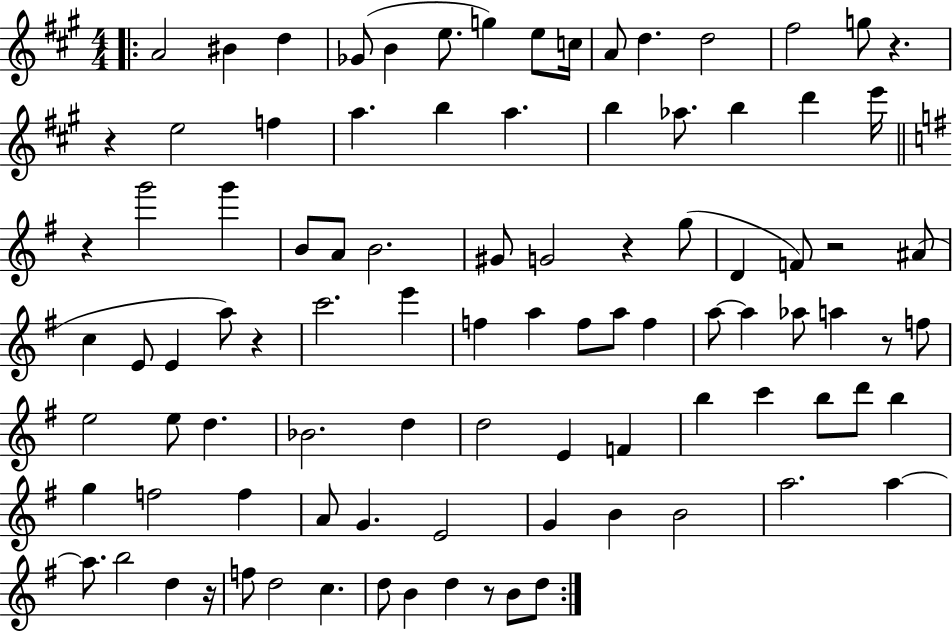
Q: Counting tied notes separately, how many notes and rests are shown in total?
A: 95